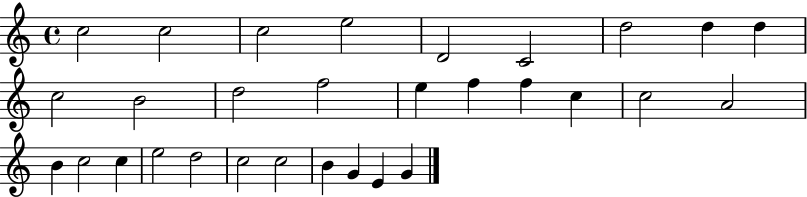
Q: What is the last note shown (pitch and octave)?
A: G4